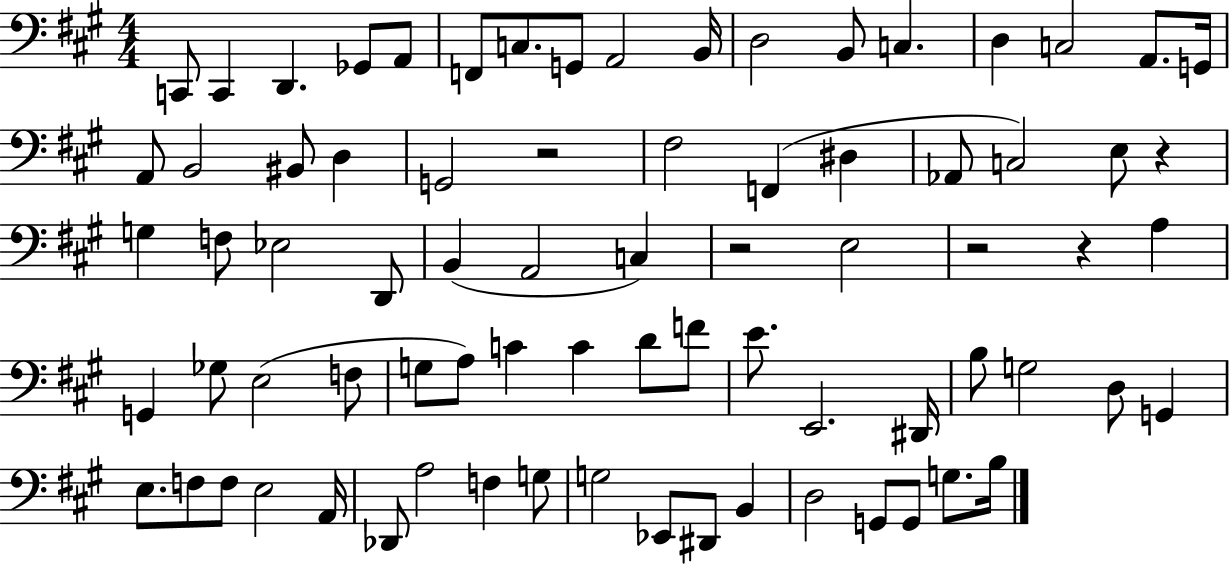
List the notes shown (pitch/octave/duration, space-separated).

C2/e C2/q D2/q. Gb2/e A2/e F2/e C3/e. G2/e A2/h B2/s D3/h B2/e C3/q. D3/q C3/h A2/e. G2/s A2/e B2/h B#2/e D3/q G2/h R/h F#3/h F2/q D#3/q Ab2/e C3/h E3/e R/q G3/q F3/e Eb3/h D2/e B2/q A2/h C3/q R/h E3/h R/h R/q A3/q G2/q Gb3/e E3/h F3/e G3/e A3/e C4/q C4/q D4/e F4/e E4/e. E2/h. D#2/s B3/e G3/h D3/e G2/q E3/e. F3/e F3/e E3/h A2/s Db2/e A3/h F3/q G3/e G3/h Eb2/e D#2/e B2/q D3/h G2/e G2/e G3/e. B3/s